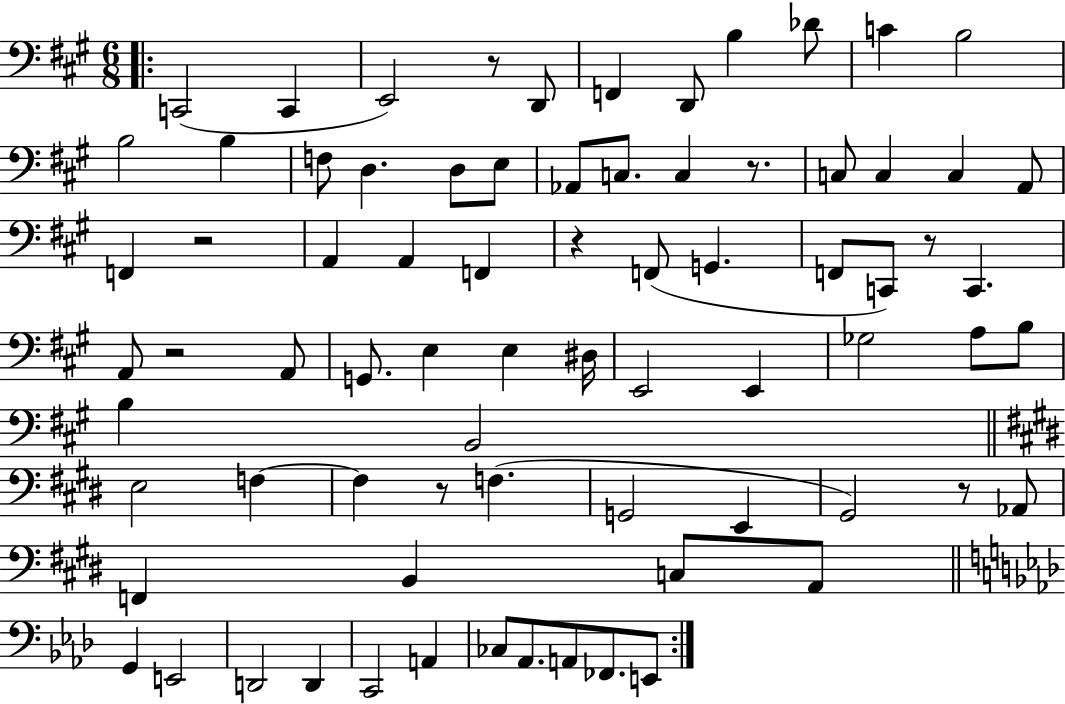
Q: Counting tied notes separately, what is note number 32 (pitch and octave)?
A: C2